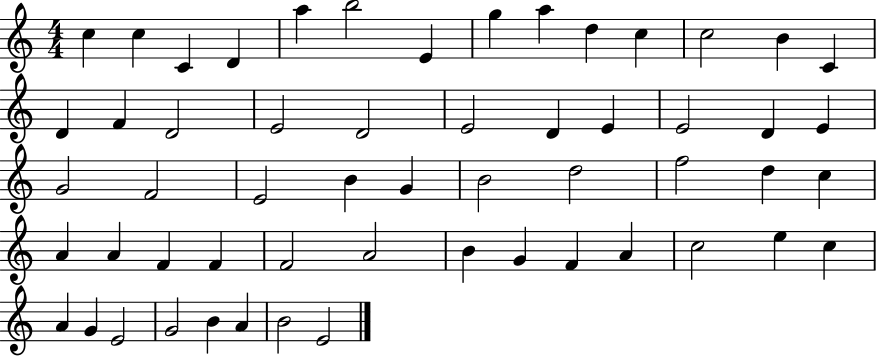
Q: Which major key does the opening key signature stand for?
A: C major